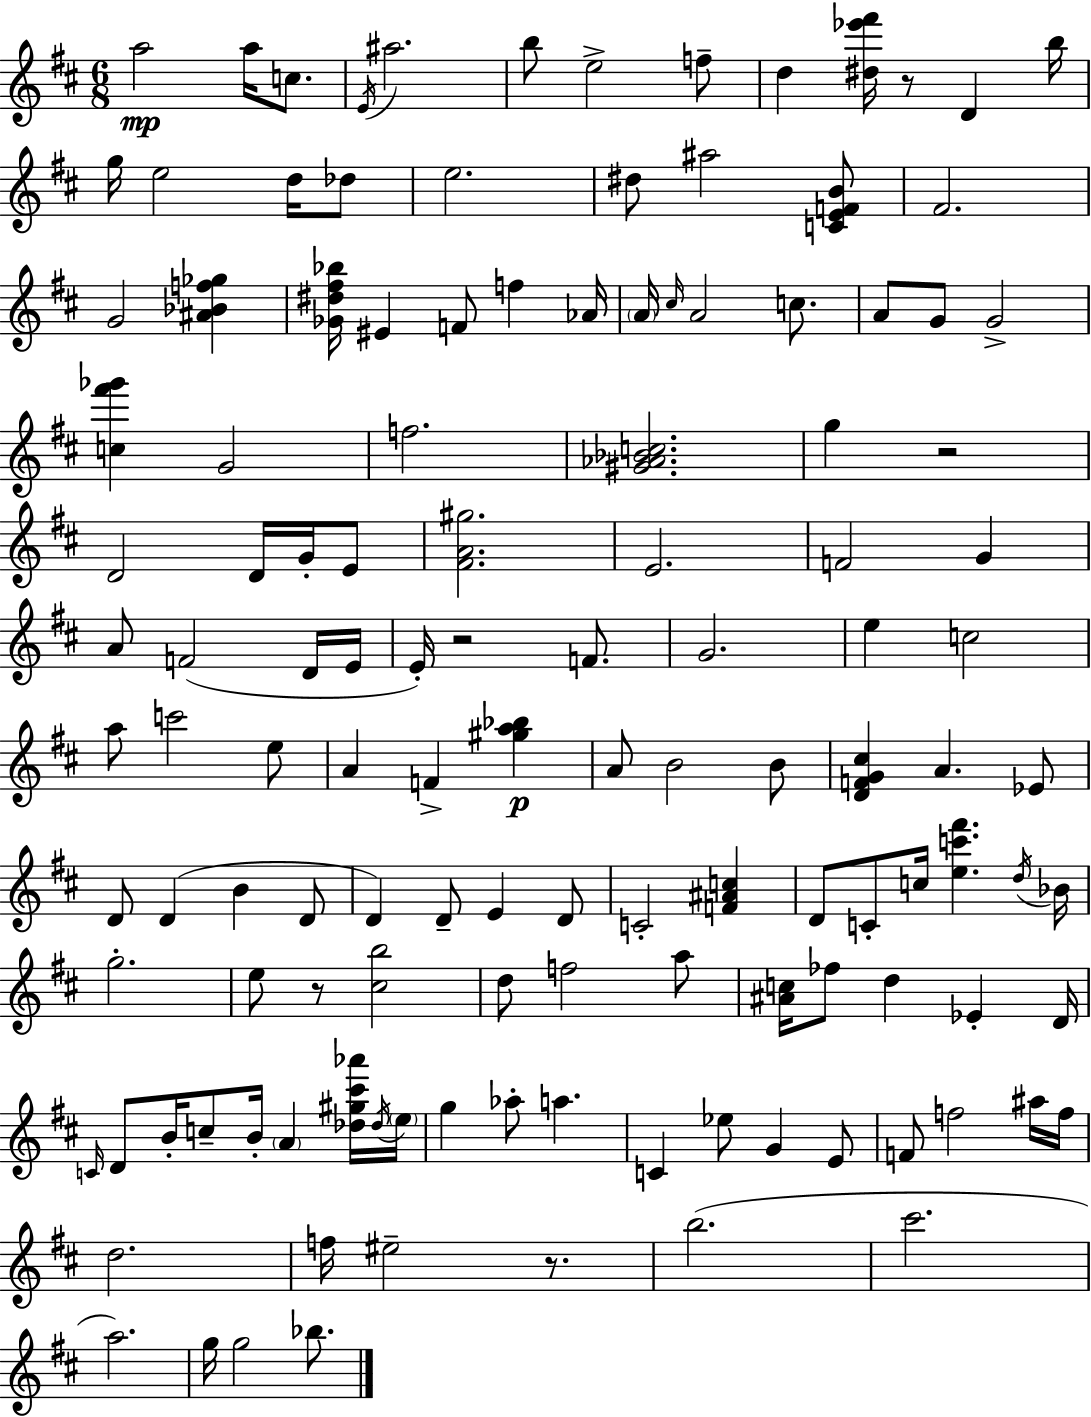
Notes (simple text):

A5/h A5/s C5/e. {E4/s} A#5/h. B5/e E5/h F5/e D5/q [D#5,Eb6,F#6]/s R/e D4/q B5/s G5/s E5/h D5/s Db5/e E5/h. D#5/e A#5/h [C4,E4,F4,B4]/e F#4/h. G4/h [A#4,Bb4,F5,Gb5]/q [Gb4,D#5,F#5,Bb5]/s E#4/q F4/e F5/q Ab4/s A4/s {C#5/s} A4/h C5/e. A4/e G4/e G4/h [C5,F#6,Gb6]/q G4/h F5/h. [G#4,Ab4,Bb4,C5]/h. G5/q R/h D4/h D4/s G4/s E4/e [F#4,A4,G#5]/h. E4/h. F4/h G4/q A4/e F4/h D4/s E4/s E4/s R/h F4/e. G4/h. E5/q C5/h A5/e C6/h E5/e A4/q F4/q [G#5,A5,Bb5]/q A4/e B4/h B4/e [D4,F4,G4,C#5]/q A4/q. Eb4/e D4/e D4/q B4/q D4/e D4/q D4/e E4/q D4/e C4/h [F4,A#4,C5]/q D4/e C4/e C5/s [E5,C6,F#6]/q. {D5/s} Bb4/s G5/h. E5/e R/e [C#5,B5]/h D5/e F5/h A5/e [A#4,C5]/s Fb5/e D5/q Eb4/q D4/s {C4/s} D4/e B4/s C5/e B4/s A4/q [Db5,G#5,C#6,Ab6]/s {Db5/s} E5/s G5/q Ab5/e A5/q. C4/q Eb5/e G4/q E4/e F4/e F5/h A#5/s F5/s D5/h. F5/s E#5/h R/e. B5/h. C#6/h. A5/h. G5/s G5/h Bb5/e.